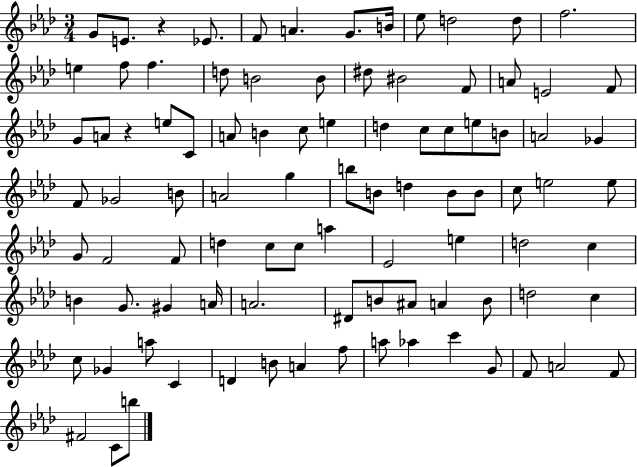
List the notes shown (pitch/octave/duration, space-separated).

G4/e E4/e. R/q Eb4/e. F4/e A4/q. G4/e. B4/s Eb5/e D5/h D5/e F5/h. E5/q F5/e F5/q. D5/e B4/h B4/e D#5/e B#4/h F4/e A4/e E4/h F4/e G4/e A4/e R/q E5/e C4/e A4/e B4/q C5/e E5/q D5/q C5/e C5/e E5/e B4/e A4/h Gb4/q F4/e Gb4/h B4/e A4/h G5/q B5/e B4/e D5/q B4/e B4/e C5/e E5/h E5/e G4/e F4/h F4/e D5/q C5/e C5/e A5/q Eb4/h E5/q D5/h C5/q B4/q G4/e. G#4/q A4/s A4/h. D#4/e B4/e A#4/e A4/q B4/e D5/h C5/q C5/e Gb4/q A5/e C4/q D4/q B4/e A4/q F5/e A5/e Ab5/q C6/q G4/e F4/e A4/h F4/e F#4/h C4/e B5/e